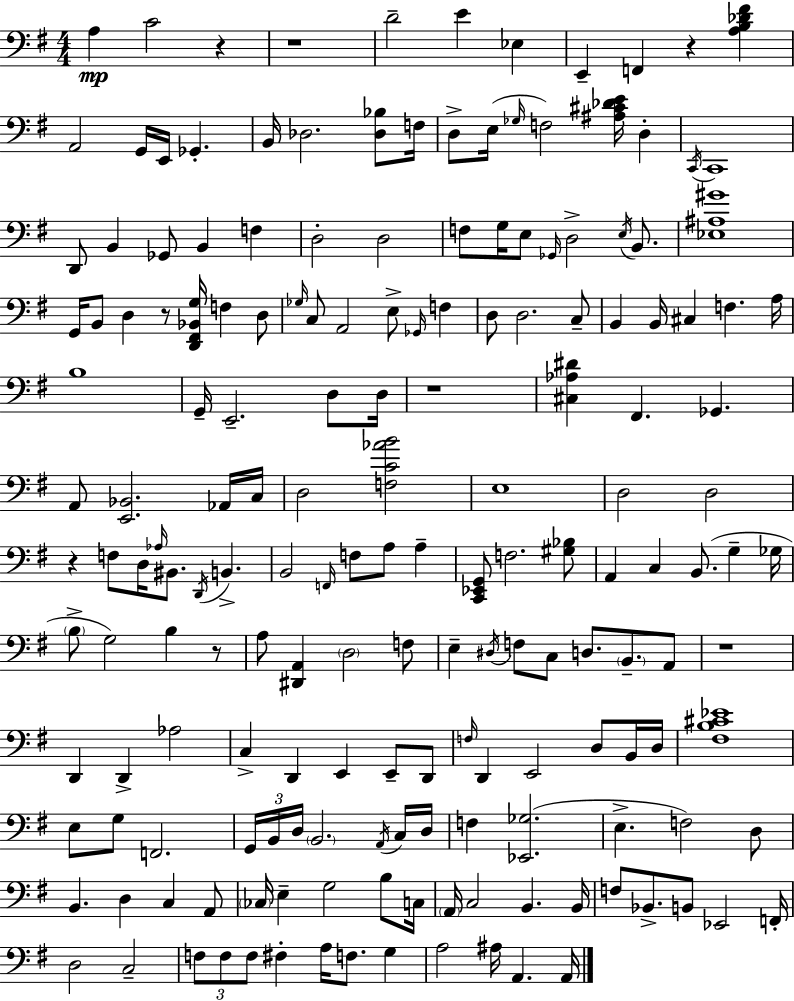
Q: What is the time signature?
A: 4/4